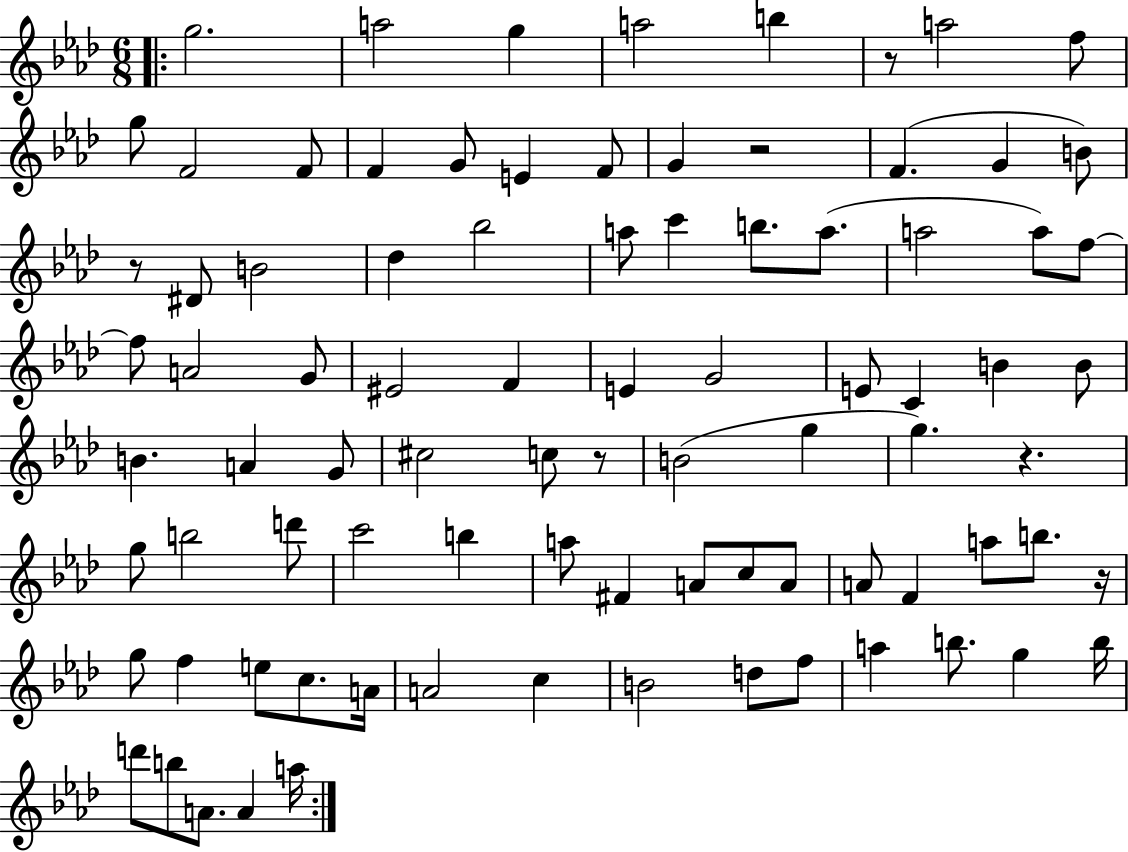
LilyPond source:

{
  \clef treble
  \numericTimeSignature
  \time 6/8
  \key aes \major
  \repeat volta 2 { \bar ".|:" g''2. | a''2 g''4 | a''2 b''4 | r8 a''2 f''8 | \break g''8 f'2 f'8 | f'4 g'8 e'4 f'8 | g'4 r2 | f'4.( g'4 b'8) | \break r8 dis'8 b'2 | des''4 bes''2 | a''8 c'''4 b''8. a''8.( | a''2 a''8) f''8~ | \break f''8 a'2 g'8 | eis'2 f'4 | e'4 g'2 | e'8 c'4 b'4 b'8 | \break b'4. a'4 g'8 | cis''2 c''8 r8 | b'2( g''4 | g''4.) r4. | \break g''8 b''2 d'''8 | c'''2 b''4 | a''8 fis'4 a'8 c''8 a'8 | a'8 f'4 a''8 b''8. r16 | \break g''8 f''4 e''8 c''8. a'16 | a'2 c''4 | b'2 d''8 f''8 | a''4 b''8. g''4 b''16 | \break d'''8 b''8 a'8. a'4 a''16 | }
}